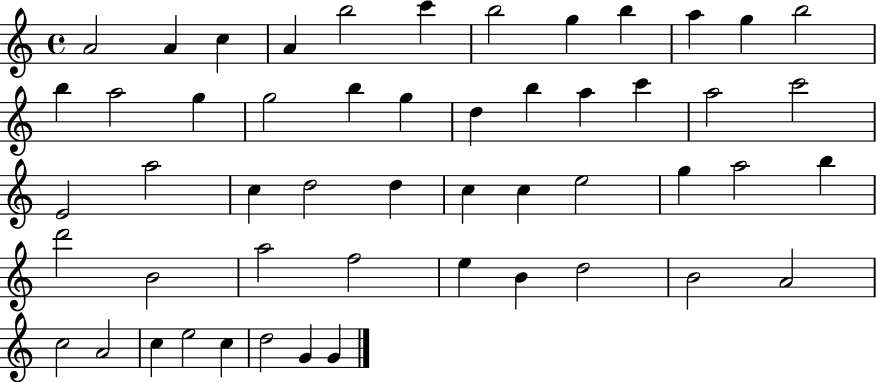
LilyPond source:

{
  \clef treble
  \time 4/4
  \defaultTimeSignature
  \key c \major
  a'2 a'4 c''4 | a'4 b''2 c'''4 | b''2 g''4 b''4 | a''4 g''4 b''2 | \break b''4 a''2 g''4 | g''2 b''4 g''4 | d''4 b''4 a''4 c'''4 | a''2 c'''2 | \break e'2 a''2 | c''4 d''2 d''4 | c''4 c''4 e''2 | g''4 a''2 b''4 | \break d'''2 b'2 | a''2 f''2 | e''4 b'4 d''2 | b'2 a'2 | \break c''2 a'2 | c''4 e''2 c''4 | d''2 g'4 g'4 | \bar "|."
}